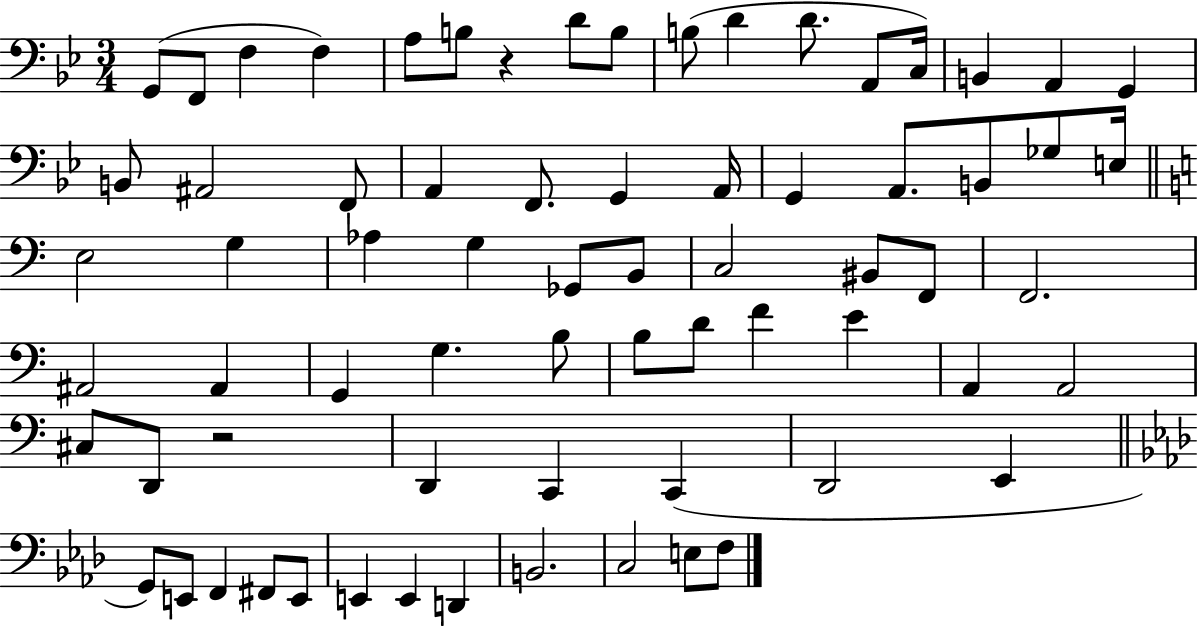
{
  \clef bass
  \numericTimeSignature
  \time 3/4
  \key bes \major
  g,8( f,8 f4 f4) | a8 b8 r4 d'8 b8 | b8( d'4 d'8. a,8 c16) | b,4 a,4 g,4 | \break b,8 ais,2 f,8 | a,4 f,8. g,4 a,16 | g,4 a,8. b,8 ges8 e16 | \bar "||" \break \key a \minor e2 g4 | aes4 g4 ges,8 b,8 | c2 bis,8 f,8 | f,2. | \break ais,2 ais,4 | g,4 g4. b8 | b8 d'8 f'4 e'4 | a,4 a,2 | \break cis8 d,8 r2 | d,4 c,4 c,4( | d,2 e,4 | \bar "||" \break \key f \minor g,8) e,8 f,4 fis,8 e,8 | e,4 e,4 d,4 | b,2. | c2 e8 f8 | \break \bar "|."
}